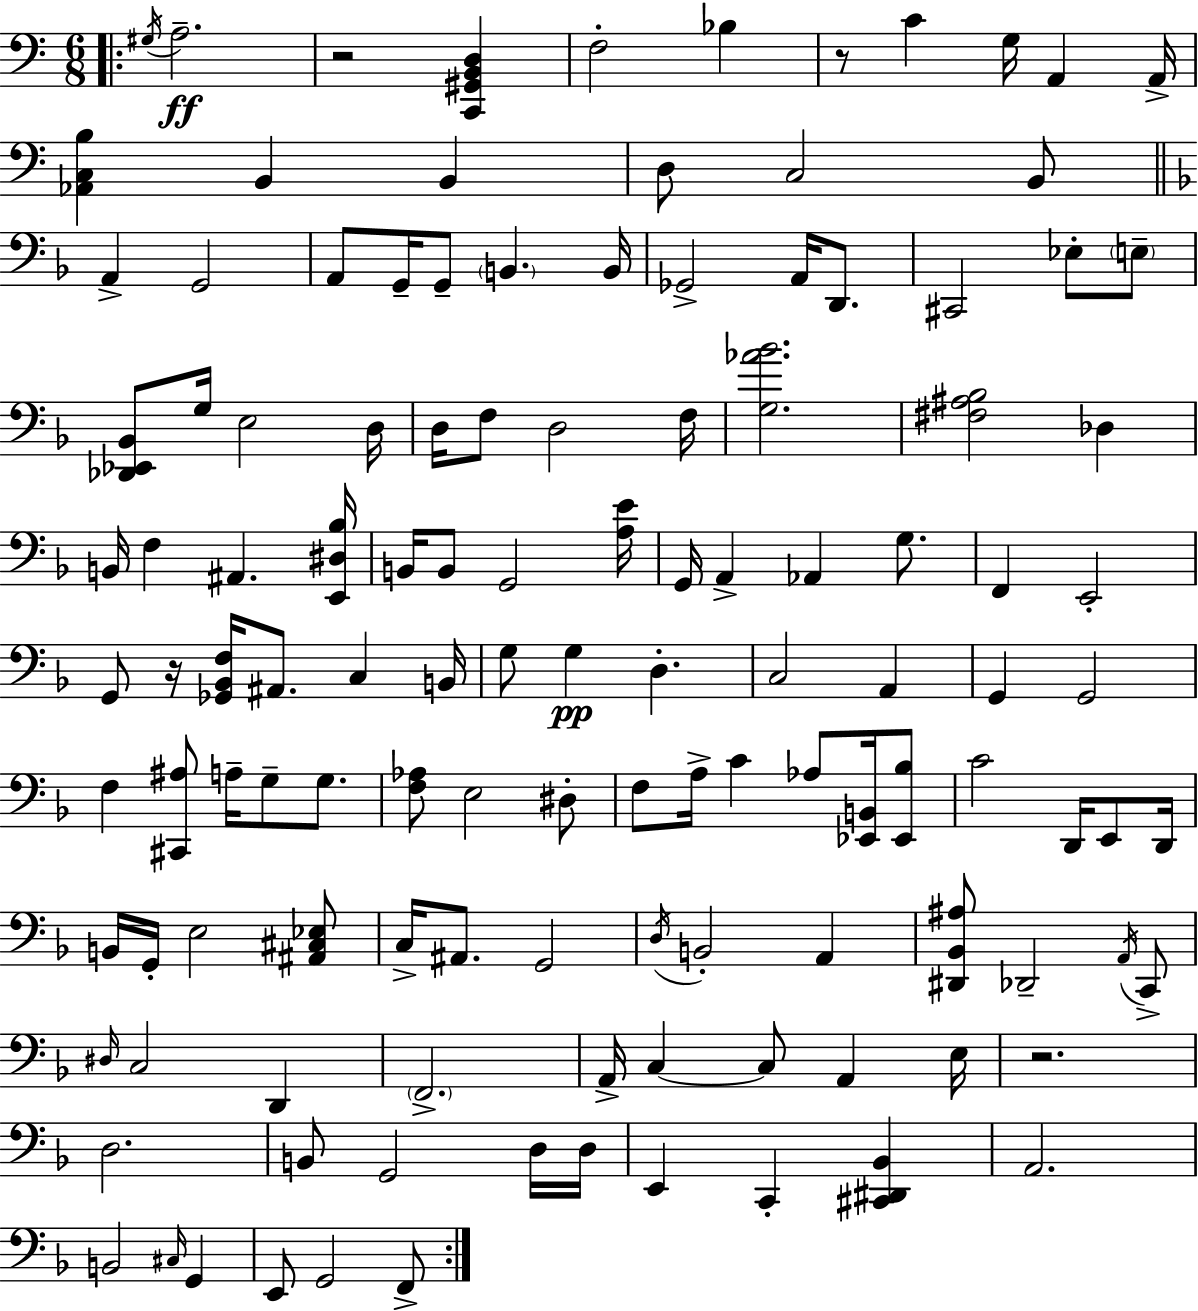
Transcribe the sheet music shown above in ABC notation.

X:1
T:
M:6/8
L:1/8
K:C clef=bass
|: {/^G,/2} !ff!!tenuto!A,6 | z4 [C,,^G,,B,,D,]2 | .F,4 _B,2 | z C2 G,/2 A,,2 !accent!A,,/2 |
[_A,,C,B,]2 B,,2 B,,2 | D, C,4 B,, ||
K:F clef=bass
!accent!A,,2 G,,4 | A,, !tenuto!G,,/2 !tenuto!G,, =B,,3 =B,,/2 | !accent!_G,,4 A,,/2 D,,3/2 | ^C,,4 ._E, !tenuto!=E, |
[_D,,_E,,B,,] G,/2 =E,4 =D,/2 | D,/2 F, D,4 F,/2 | [G,_AB]6 | [^F,^A,B,]4 _D,2 |
=B,,/2 F,2 ^A,,3 [E,,^D,_B,]/2 | =B,,/2 =B,, G,,4 [A,E]/2 | G,,/2 !accent!A,,2 _A,,2 G,3/2 | F,,2 .E,,4 |
G,, z/2 [_G,,B,,F,]/2 ^A,,3/2 C,2 =B,,/2 | G, !pp!G,2 .D,3 | C,4 A,,2 | G,,2 G,,4 |
F,2 [^C,,^A,] !tenuto!=A,/2 !tenuto!G, G,3/2 | [F,_A,] E,4 .^D, | F, !accent!A,/2 C2 _A, [_E,,=B,,]/2 [_E,,_B,] | C4 D,,/2 E,, D,,/2 |
=B,,/2 .G,,/2 E,4 [^A,,^C,_E,] | !accent!C,/2 ^A,,3/2 G,,4 | {/D,/2} .=B,,4 A,,2 | [^D,,B,,^A,] !tenuto!_D,,4 {/=A,,/2} !accent!C,, |
{^D,/2} C,4 =D,,2 | !accent!F,,6 | !accent!A,,/2 C,2- C, A,,2 E,/2 | z6 |
D,6 | =B,, G,,4 D,/2 D,/2 | E,,2 .C,,2 [^C,,^D,,B,,]2 | A,,6 |
=B,,4 {^C,/2} G,,2 | E,, G,,4 !accent!F,, :|